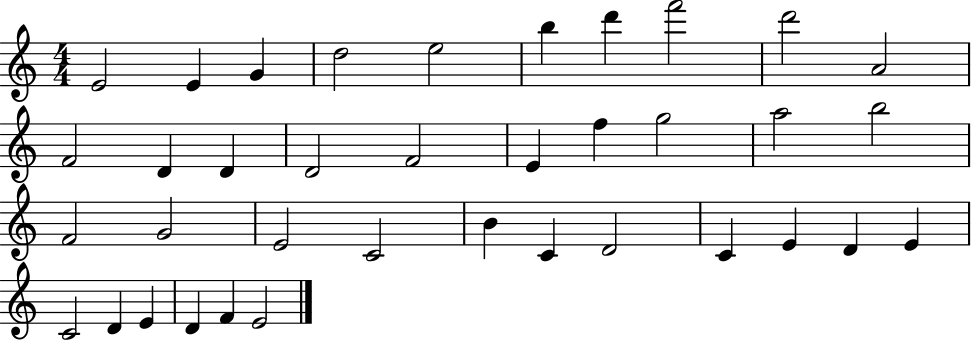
{
  \clef treble
  \numericTimeSignature
  \time 4/4
  \key c \major
  e'2 e'4 g'4 | d''2 e''2 | b''4 d'''4 f'''2 | d'''2 a'2 | \break f'2 d'4 d'4 | d'2 f'2 | e'4 f''4 g''2 | a''2 b''2 | \break f'2 g'2 | e'2 c'2 | b'4 c'4 d'2 | c'4 e'4 d'4 e'4 | \break c'2 d'4 e'4 | d'4 f'4 e'2 | \bar "|."
}